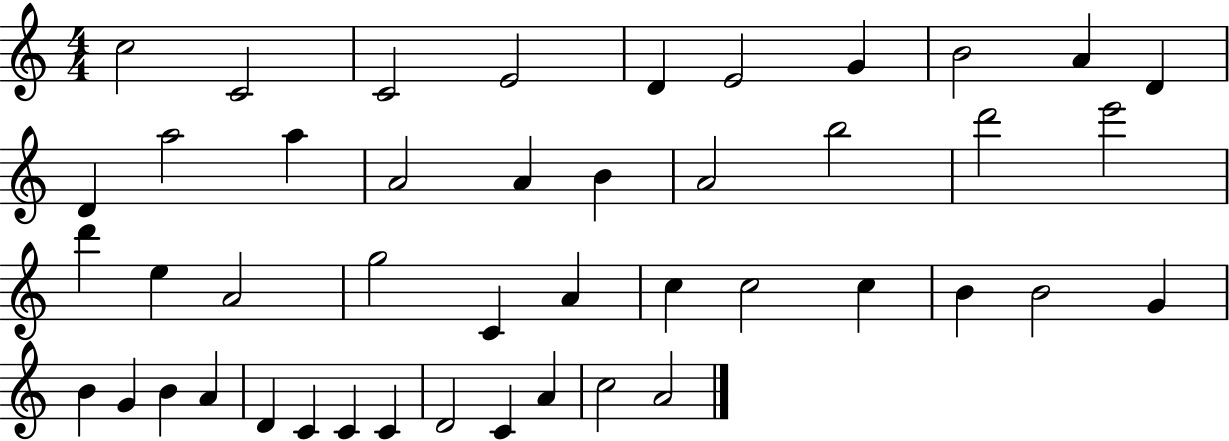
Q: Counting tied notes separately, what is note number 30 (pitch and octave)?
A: B4